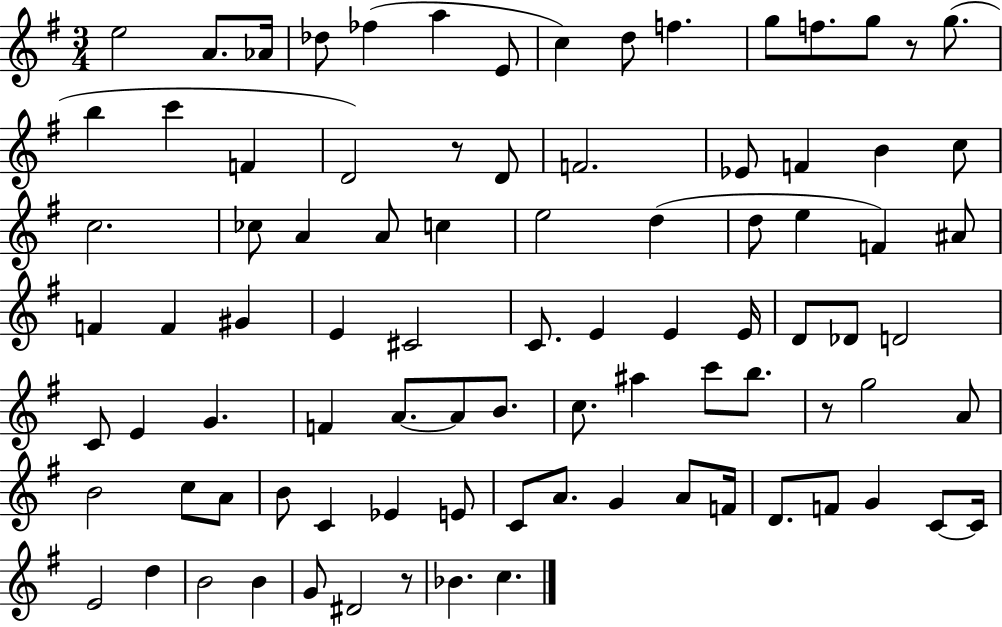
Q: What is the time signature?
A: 3/4